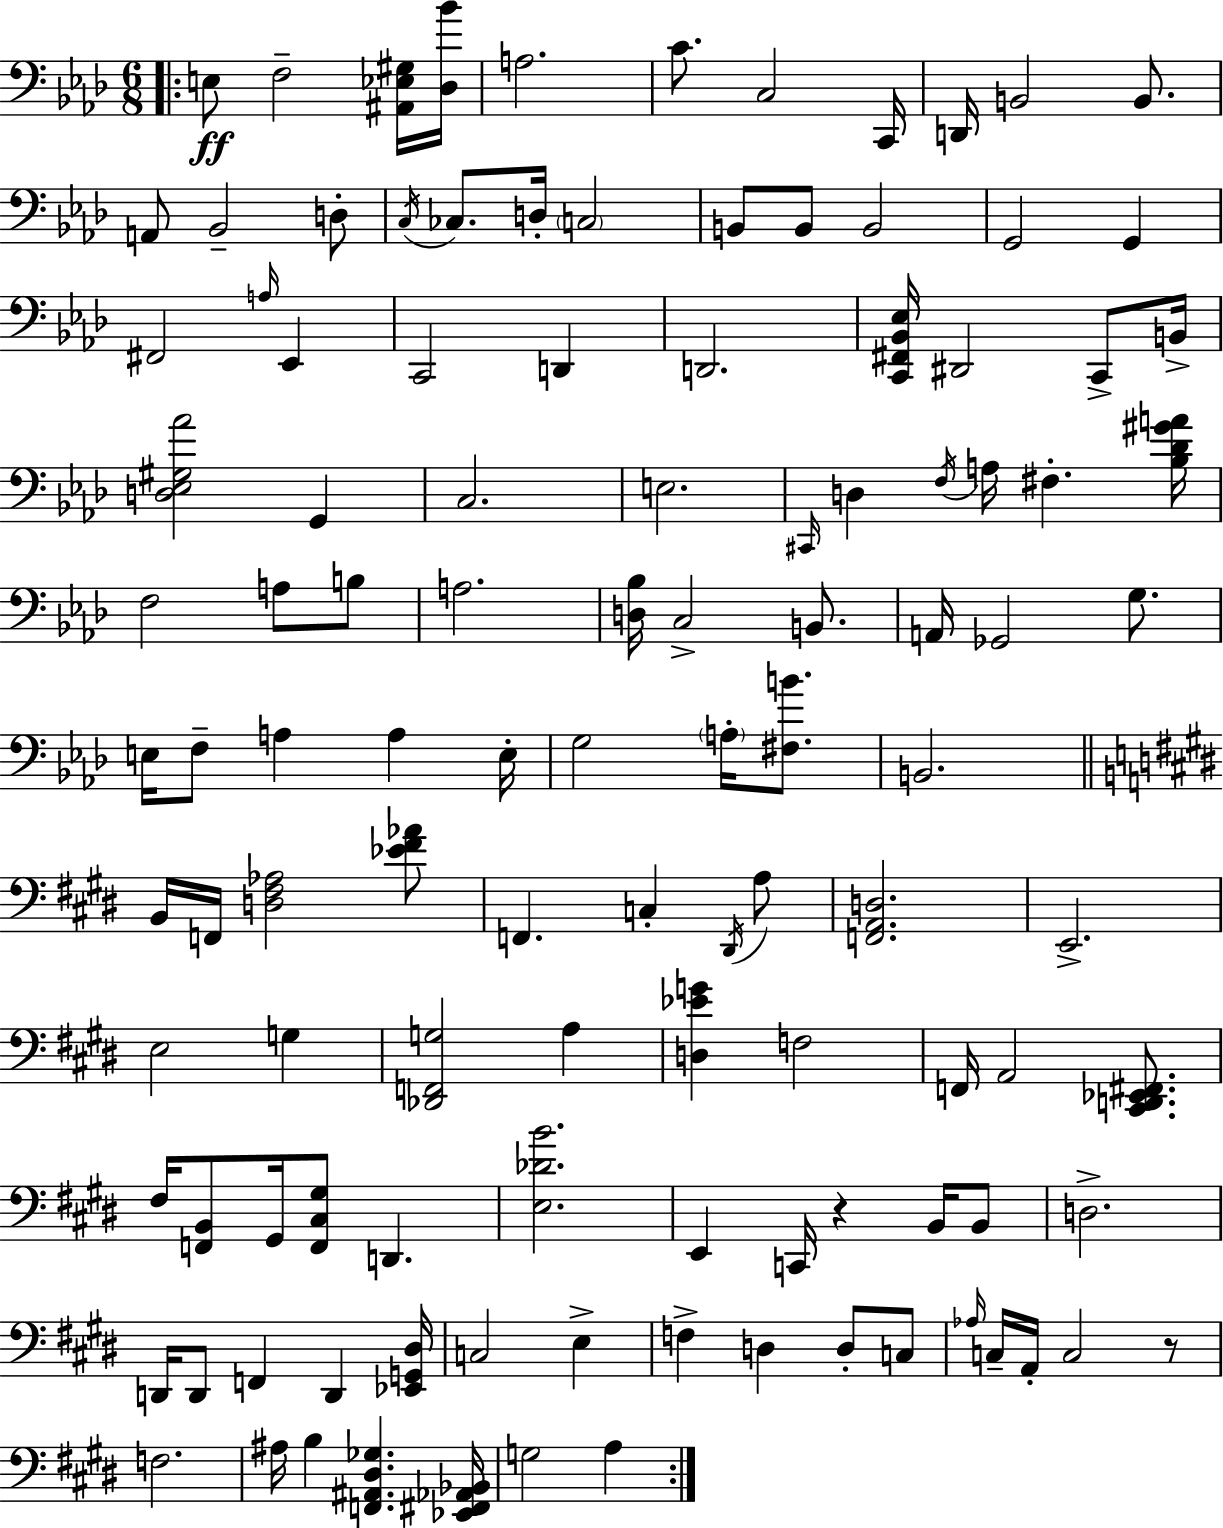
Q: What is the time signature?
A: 6/8